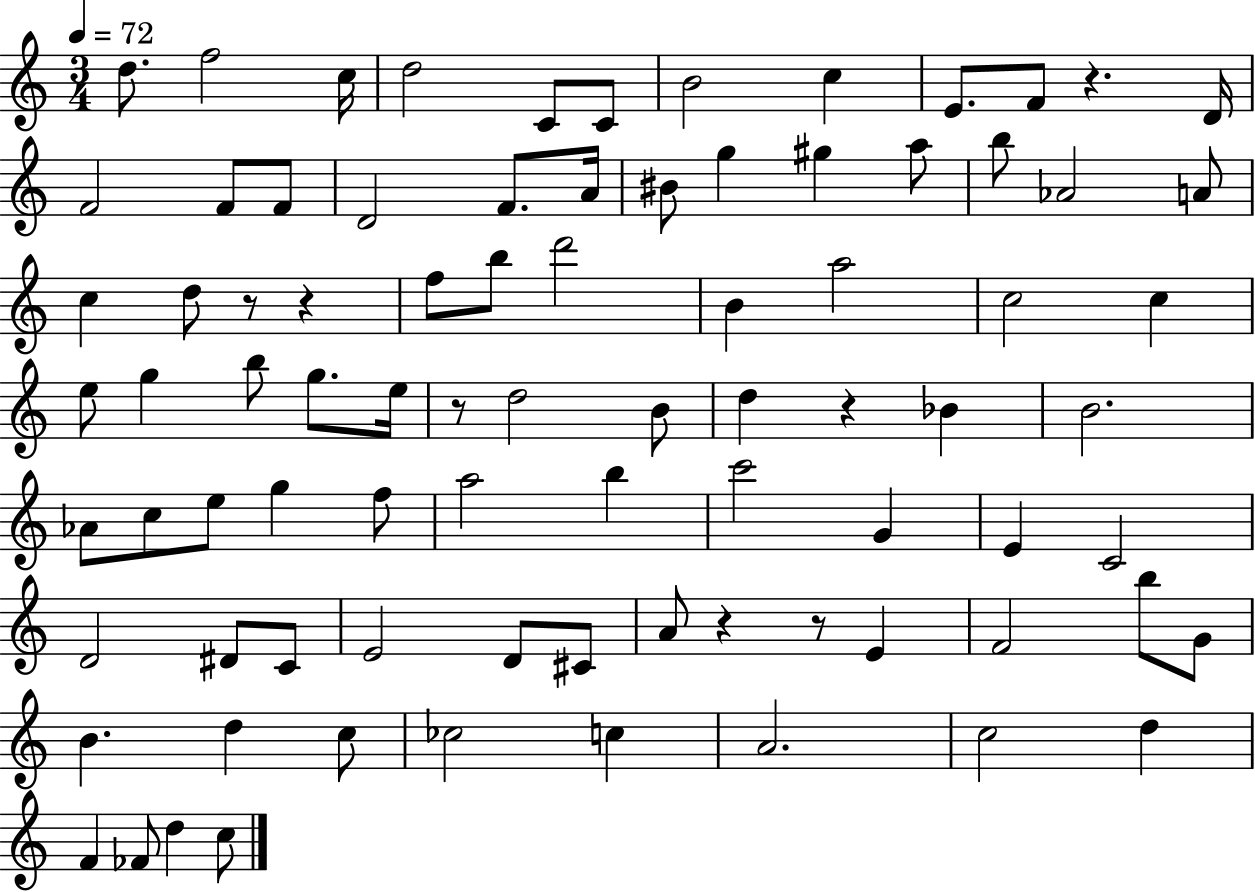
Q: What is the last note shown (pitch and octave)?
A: C5